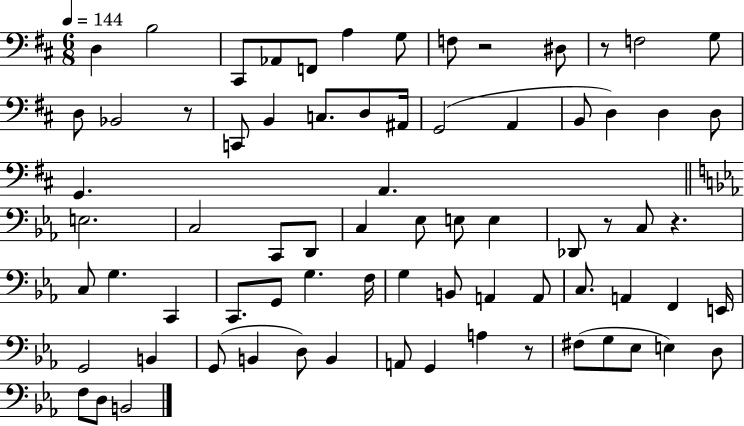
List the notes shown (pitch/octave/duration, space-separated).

D3/q B3/h C#2/e Ab2/e F2/e A3/q G3/e F3/e R/h D#3/e R/e F3/h G3/e D3/e Bb2/h R/e C2/e B2/q C3/e. D3/e A#2/s G2/h A2/q B2/e D3/q D3/q D3/e G2/q. A2/q. E3/h. C3/h C2/e D2/e C3/q Eb3/e E3/e E3/q Db2/e R/e C3/e R/q. C3/e G3/q. C2/q C2/e. G2/e G3/q. F3/s G3/q B2/e A2/q A2/e C3/e. A2/q F2/q E2/s G2/h B2/q G2/e B2/q D3/e B2/q A2/e G2/q A3/q R/e F#3/e G3/e Eb3/e E3/q D3/e F3/e D3/e B2/h